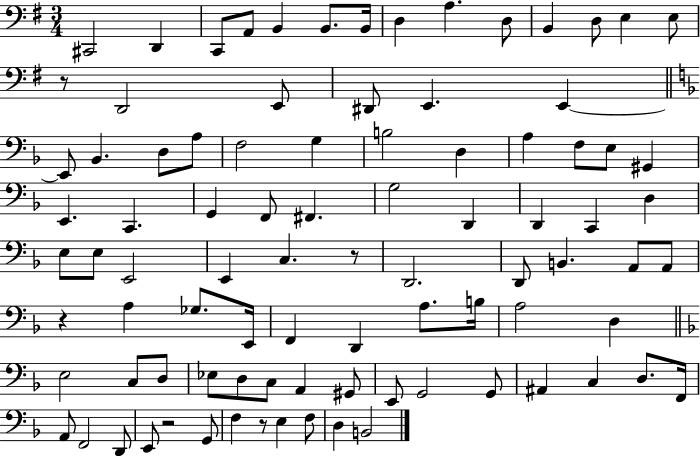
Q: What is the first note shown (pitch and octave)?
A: C#2